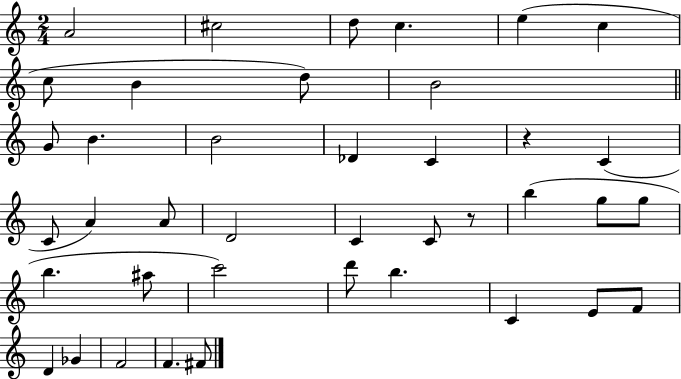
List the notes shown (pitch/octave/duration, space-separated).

A4/h C#5/h D5/e C5/q. E5/q C5/q C5/e B4/q D5/e B4/h G4/e B4/q. B4/h Db4/q C4/q R/q C4/q C4/e A4/q A4/e D4/h C4/q C4/e R/e B5/q G5/e G5/e B5/q. A#5/e C6/h D6/e B5/q. C4/q E4/e F4/e D4/q Gb4/q F4/h F4/q. F#4/e